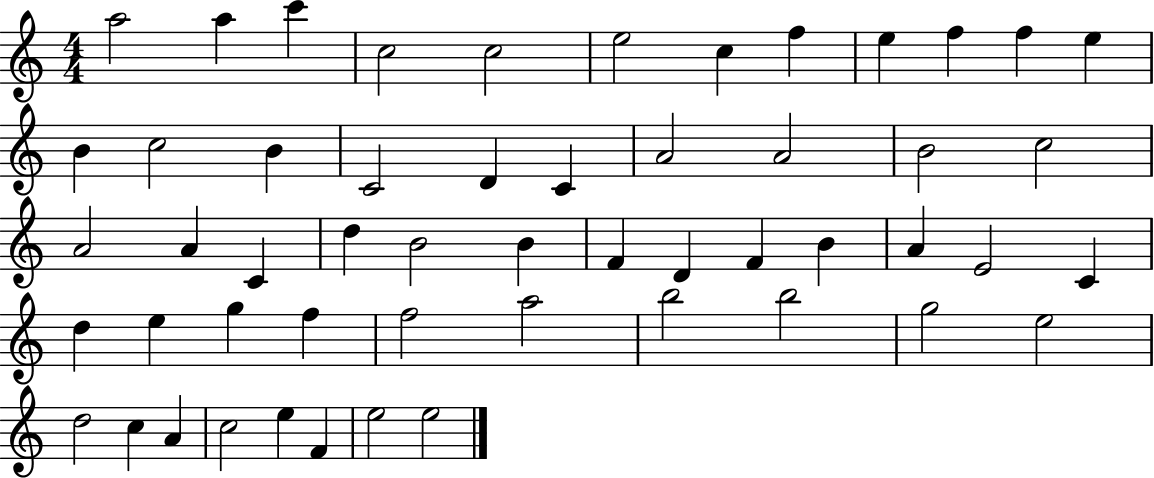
X:1
T:
M:4/4
L:1/8
K:C
a4 a2 c'2 | c4 c4 | e4 c2 f2 | e2 f2 f2 e2 |
B2 c4 B2 | C4 D2 C2 | A4 A4 | B4 c4 |
A4 A2 C2 | d2 B4 B2 | F2 D2 F2 B2 | A2 E4 C2 |
d2 e2 g2 f2 | f4 a4 | b4 b4 | g4 e4 |
d4 c2 A2 | c4 e2 F2 | e4 e4 |]